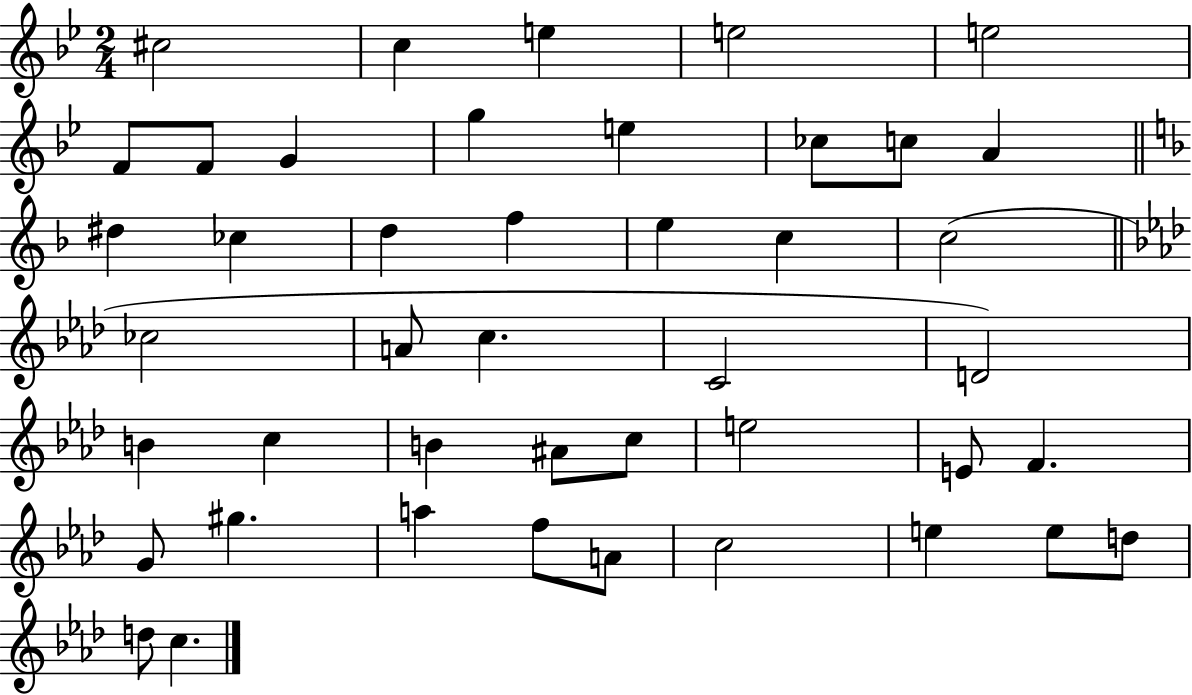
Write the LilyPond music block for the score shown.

{
  \clef treble
  \numericTimeSignature
  \time 2/4
  \key bes \major
  cis''2 | c''4 e''4 | e''2 | e''2 | \break f'8 f'8 g'4 | g''4 e''4 | ces''8 c''8 a'4 | \bar "||" \break \key d \minor dis''4 ces''4 | d''4 f''4 | e''4 c''4 | c''2( | \break \bar "||" \break \key f \minor ces''2 | a'8 c''4. | c'2 | d'2) | \break b'4 c''4 | b'4 ais'8 c''8 | e''2 | e'8 f'4. | \break g'8 gis''4. | a''4 f''8 a'8 | c''2 | e''4 e''8 d''8 | \break d''8 c''4. | \bar "|."
}